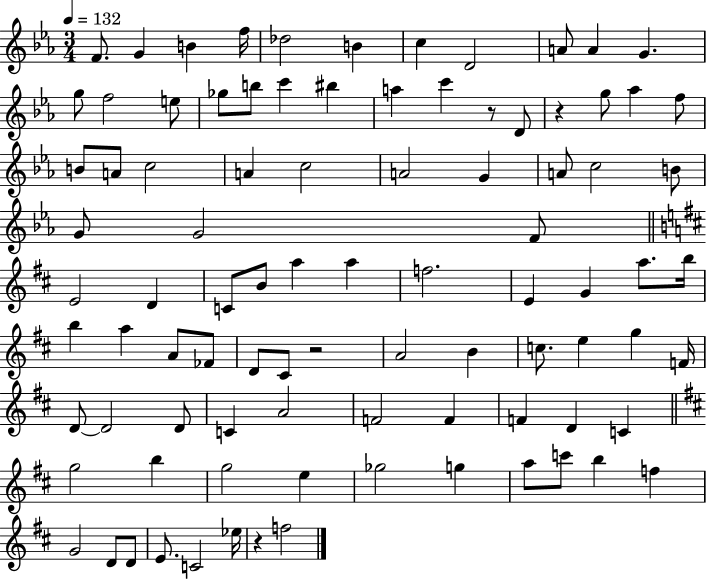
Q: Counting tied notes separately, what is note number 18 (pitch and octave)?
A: B#5